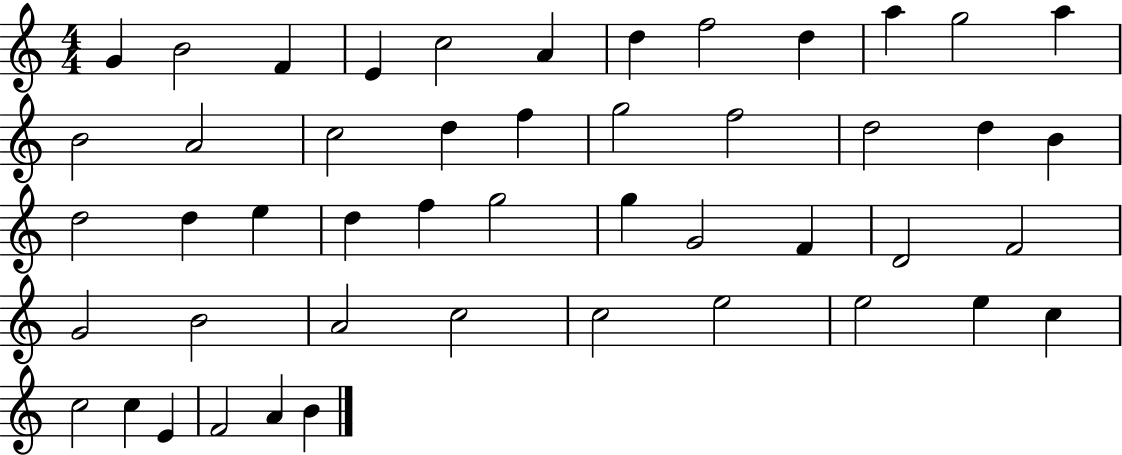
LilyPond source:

{
  \clef treble
  \numericTimeSignature
  \time 4/4
  \key c \major
  g'4 b'2 f'4 | e'4 c''2 a'4 | d''4 f''2 d''4 | a''4 g''2 a''4 | \break b'2 a'2 | c''2 d''4 f''4 | g''2 f''2 | d''2 d''4 b'4 | \break d''2 d''4 e''4 | d''4 f''4 g''2 | g''4 g'2 f'4 | d'2 f'2 | \break g'2 b'2 | a'2 c''2 | c''2 e''2 | e''2 e''4 c''4 | \break c''2 c''4 e'4 | f'2 a'4 b'4 | \bar "|."
}